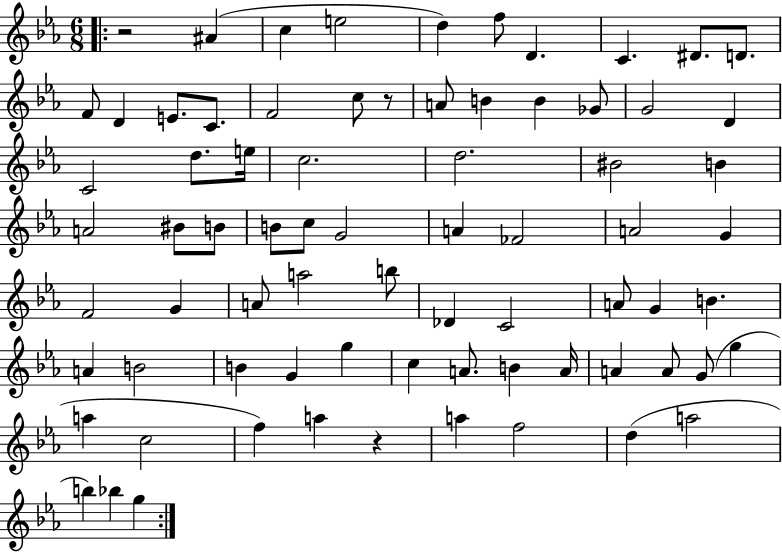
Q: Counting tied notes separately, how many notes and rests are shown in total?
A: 75